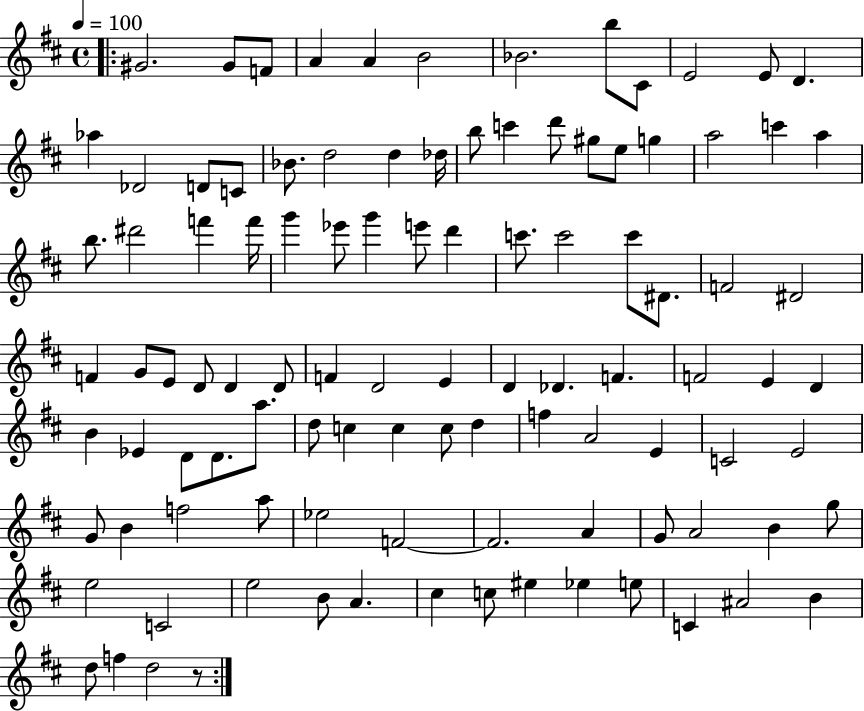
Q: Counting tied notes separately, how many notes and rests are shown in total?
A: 103